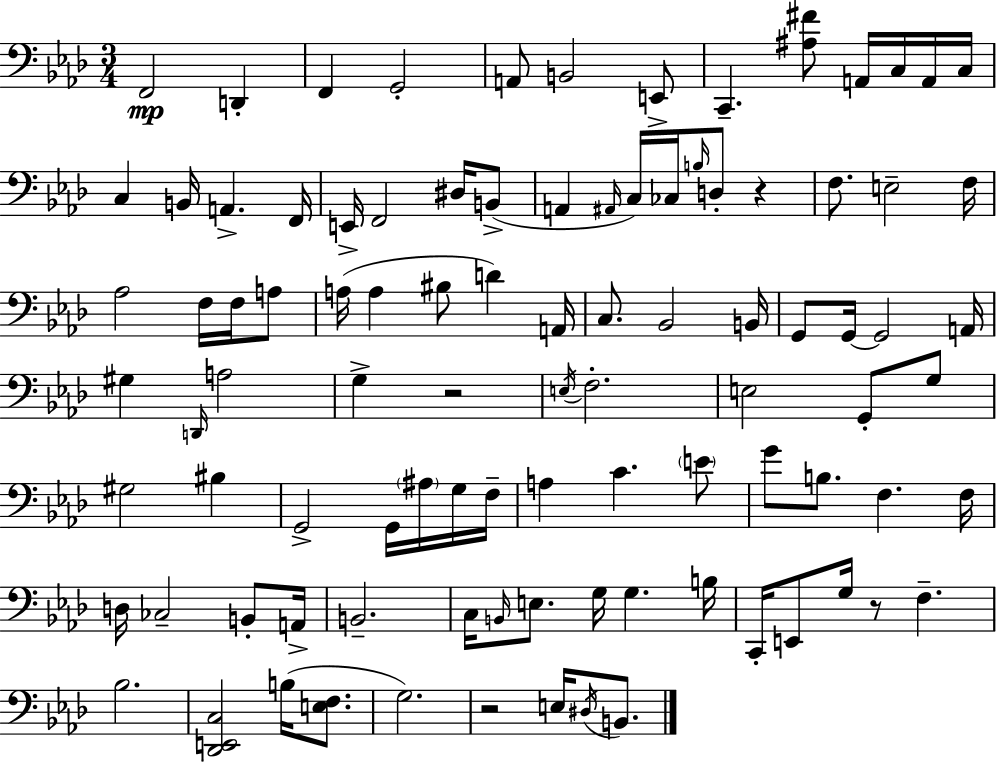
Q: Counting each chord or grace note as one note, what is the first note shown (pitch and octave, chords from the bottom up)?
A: F2